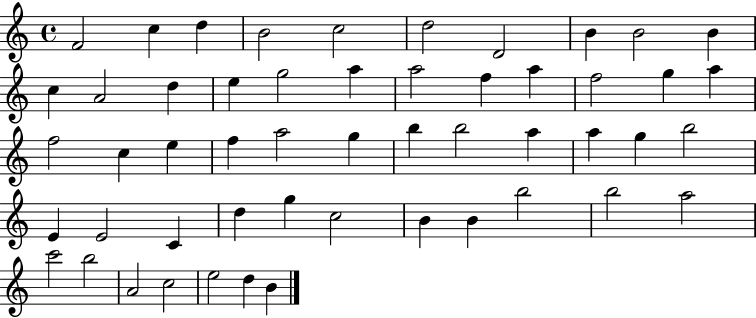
X:1
T:
M:C
L:1/8
K:C
F4 c2 d2 | B4 c4 | d4 D4 | B2 B4 B2 |
c2 A4 d2 | e2 g4 a2 | a4 f2 a2 | f4 g2 a2 |
f4 c2 e2 | f2 a4 g2 | b2 b4 a2 | a2 g2 b4 |
E2 E4 C2 | d2 g2 c4 | B2 B2 b4 | b4 a4 |
c'4 b4 | A4 c4 | e4 d2 B2 |]